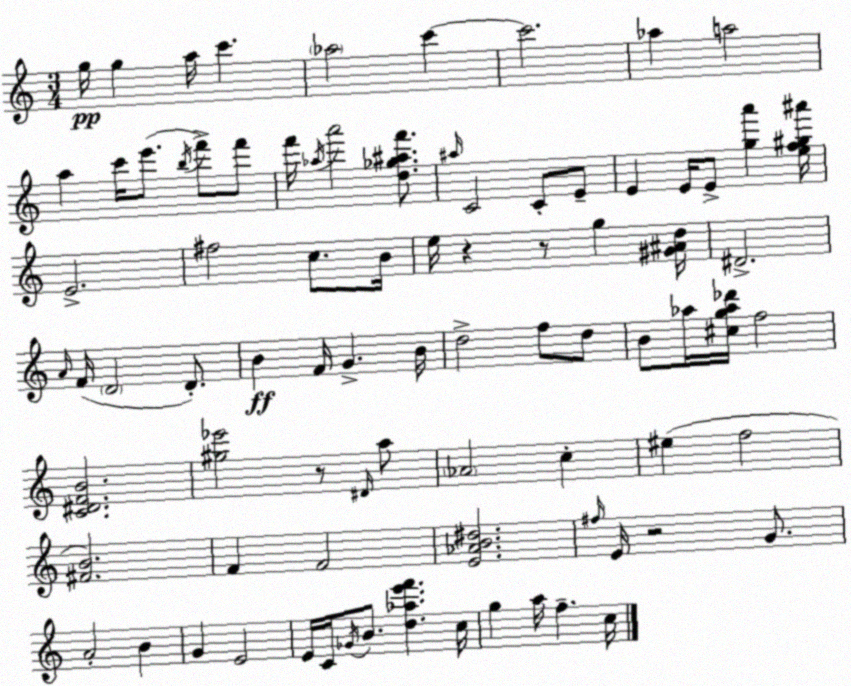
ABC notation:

X:1
T:
M:3/4
L:1/8
K:C
!pp!g/2 g2 a/2 c'3 | _a4 c'2- | c'6 | _a2 =a4 |
a2 c'/2 (e'3/2 {/b/2} !accent!f') f' | f'/2 {/_a/2} =a'4 [d_g^af']3/2 | {^a/2} C4 .C !tenuto!E | E2 E/2 !accent!E [ga']2 [ef^g^a']/2 |
!accent!E6 | ^f4 c3/2 B/2 | e/2 z2 z g2 [^G^Ad]/2 | !accent!^D6 |
{A/2} (F/2 D4 .D3/2) | !ff!B2 F/2 !accent!G3 B/2 | !accent!d4 f d | B _a/2 [^cg_a_d']/2 f4 |
[C^DFB]6 | [^g_e']4 z {^D/2} a | _A4 .c2 | (^e2 f4 |
[^FB]6) | F2 F4 | [E_AB^d]6 | {^f/2} E/2 z4 G3/2 |
.A4 B2 | G2 E4 | E/2 C/2 {/_G/2} B3/2 [d_ae'f']3 c/2 | g2 a/2 !tenuto!f3 c/2 |]